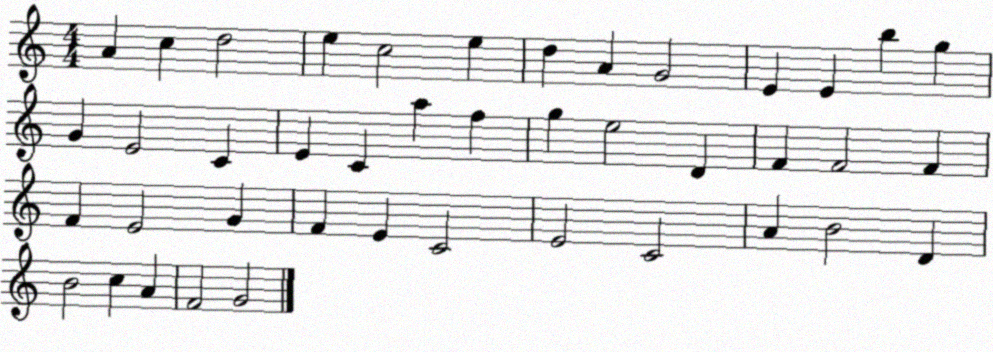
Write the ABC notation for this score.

X:1
T:
M:4/4
L:1/8
K:C
A2 c2 d4 | e2 c4 e2 | d2 A2 G4 | E2 E2 b2 g2 |
G2 E4 C2 | E2 C2 a2 f2 | g2 e4 D2 | F2 F4 F2 |
F2 E4 G2 | F2 E2 C4 | E4 C4 | A2 B4 D2 |
B4 c2 A2 | F4 G4 |]